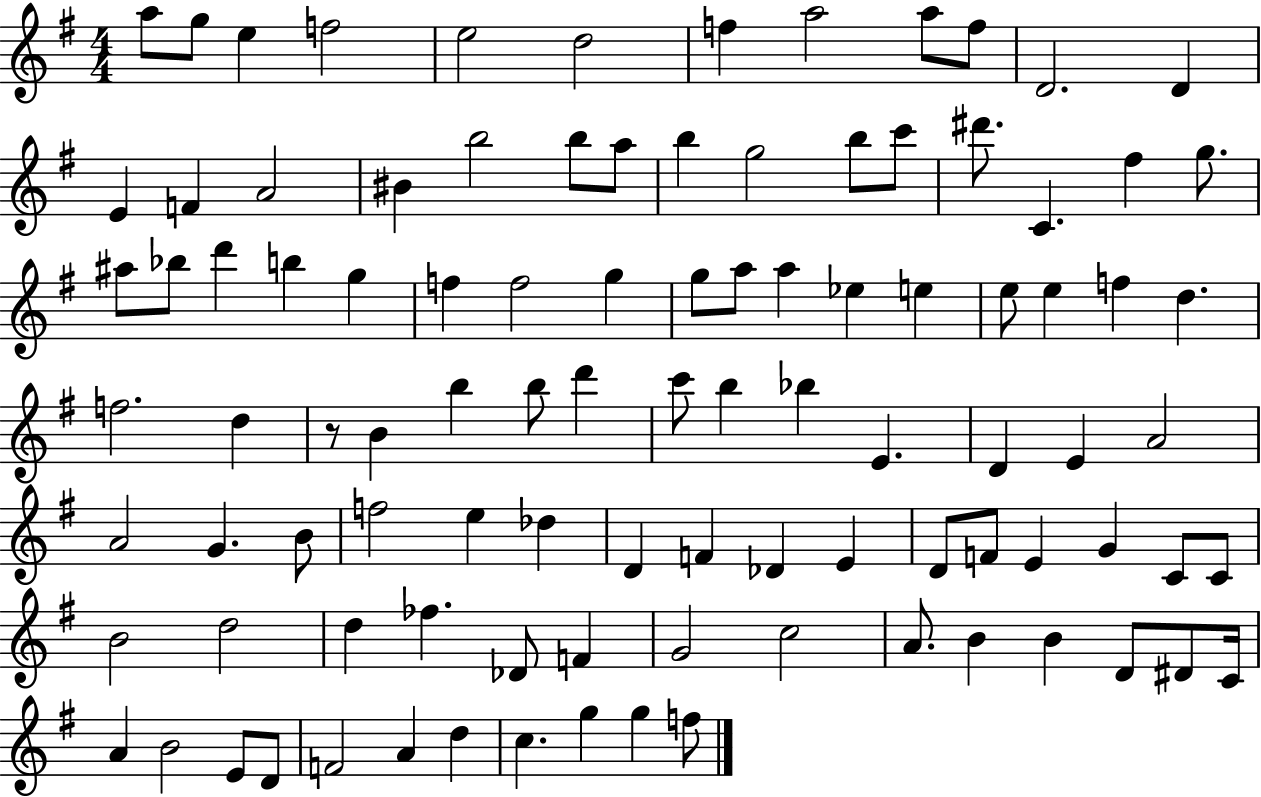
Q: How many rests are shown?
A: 1